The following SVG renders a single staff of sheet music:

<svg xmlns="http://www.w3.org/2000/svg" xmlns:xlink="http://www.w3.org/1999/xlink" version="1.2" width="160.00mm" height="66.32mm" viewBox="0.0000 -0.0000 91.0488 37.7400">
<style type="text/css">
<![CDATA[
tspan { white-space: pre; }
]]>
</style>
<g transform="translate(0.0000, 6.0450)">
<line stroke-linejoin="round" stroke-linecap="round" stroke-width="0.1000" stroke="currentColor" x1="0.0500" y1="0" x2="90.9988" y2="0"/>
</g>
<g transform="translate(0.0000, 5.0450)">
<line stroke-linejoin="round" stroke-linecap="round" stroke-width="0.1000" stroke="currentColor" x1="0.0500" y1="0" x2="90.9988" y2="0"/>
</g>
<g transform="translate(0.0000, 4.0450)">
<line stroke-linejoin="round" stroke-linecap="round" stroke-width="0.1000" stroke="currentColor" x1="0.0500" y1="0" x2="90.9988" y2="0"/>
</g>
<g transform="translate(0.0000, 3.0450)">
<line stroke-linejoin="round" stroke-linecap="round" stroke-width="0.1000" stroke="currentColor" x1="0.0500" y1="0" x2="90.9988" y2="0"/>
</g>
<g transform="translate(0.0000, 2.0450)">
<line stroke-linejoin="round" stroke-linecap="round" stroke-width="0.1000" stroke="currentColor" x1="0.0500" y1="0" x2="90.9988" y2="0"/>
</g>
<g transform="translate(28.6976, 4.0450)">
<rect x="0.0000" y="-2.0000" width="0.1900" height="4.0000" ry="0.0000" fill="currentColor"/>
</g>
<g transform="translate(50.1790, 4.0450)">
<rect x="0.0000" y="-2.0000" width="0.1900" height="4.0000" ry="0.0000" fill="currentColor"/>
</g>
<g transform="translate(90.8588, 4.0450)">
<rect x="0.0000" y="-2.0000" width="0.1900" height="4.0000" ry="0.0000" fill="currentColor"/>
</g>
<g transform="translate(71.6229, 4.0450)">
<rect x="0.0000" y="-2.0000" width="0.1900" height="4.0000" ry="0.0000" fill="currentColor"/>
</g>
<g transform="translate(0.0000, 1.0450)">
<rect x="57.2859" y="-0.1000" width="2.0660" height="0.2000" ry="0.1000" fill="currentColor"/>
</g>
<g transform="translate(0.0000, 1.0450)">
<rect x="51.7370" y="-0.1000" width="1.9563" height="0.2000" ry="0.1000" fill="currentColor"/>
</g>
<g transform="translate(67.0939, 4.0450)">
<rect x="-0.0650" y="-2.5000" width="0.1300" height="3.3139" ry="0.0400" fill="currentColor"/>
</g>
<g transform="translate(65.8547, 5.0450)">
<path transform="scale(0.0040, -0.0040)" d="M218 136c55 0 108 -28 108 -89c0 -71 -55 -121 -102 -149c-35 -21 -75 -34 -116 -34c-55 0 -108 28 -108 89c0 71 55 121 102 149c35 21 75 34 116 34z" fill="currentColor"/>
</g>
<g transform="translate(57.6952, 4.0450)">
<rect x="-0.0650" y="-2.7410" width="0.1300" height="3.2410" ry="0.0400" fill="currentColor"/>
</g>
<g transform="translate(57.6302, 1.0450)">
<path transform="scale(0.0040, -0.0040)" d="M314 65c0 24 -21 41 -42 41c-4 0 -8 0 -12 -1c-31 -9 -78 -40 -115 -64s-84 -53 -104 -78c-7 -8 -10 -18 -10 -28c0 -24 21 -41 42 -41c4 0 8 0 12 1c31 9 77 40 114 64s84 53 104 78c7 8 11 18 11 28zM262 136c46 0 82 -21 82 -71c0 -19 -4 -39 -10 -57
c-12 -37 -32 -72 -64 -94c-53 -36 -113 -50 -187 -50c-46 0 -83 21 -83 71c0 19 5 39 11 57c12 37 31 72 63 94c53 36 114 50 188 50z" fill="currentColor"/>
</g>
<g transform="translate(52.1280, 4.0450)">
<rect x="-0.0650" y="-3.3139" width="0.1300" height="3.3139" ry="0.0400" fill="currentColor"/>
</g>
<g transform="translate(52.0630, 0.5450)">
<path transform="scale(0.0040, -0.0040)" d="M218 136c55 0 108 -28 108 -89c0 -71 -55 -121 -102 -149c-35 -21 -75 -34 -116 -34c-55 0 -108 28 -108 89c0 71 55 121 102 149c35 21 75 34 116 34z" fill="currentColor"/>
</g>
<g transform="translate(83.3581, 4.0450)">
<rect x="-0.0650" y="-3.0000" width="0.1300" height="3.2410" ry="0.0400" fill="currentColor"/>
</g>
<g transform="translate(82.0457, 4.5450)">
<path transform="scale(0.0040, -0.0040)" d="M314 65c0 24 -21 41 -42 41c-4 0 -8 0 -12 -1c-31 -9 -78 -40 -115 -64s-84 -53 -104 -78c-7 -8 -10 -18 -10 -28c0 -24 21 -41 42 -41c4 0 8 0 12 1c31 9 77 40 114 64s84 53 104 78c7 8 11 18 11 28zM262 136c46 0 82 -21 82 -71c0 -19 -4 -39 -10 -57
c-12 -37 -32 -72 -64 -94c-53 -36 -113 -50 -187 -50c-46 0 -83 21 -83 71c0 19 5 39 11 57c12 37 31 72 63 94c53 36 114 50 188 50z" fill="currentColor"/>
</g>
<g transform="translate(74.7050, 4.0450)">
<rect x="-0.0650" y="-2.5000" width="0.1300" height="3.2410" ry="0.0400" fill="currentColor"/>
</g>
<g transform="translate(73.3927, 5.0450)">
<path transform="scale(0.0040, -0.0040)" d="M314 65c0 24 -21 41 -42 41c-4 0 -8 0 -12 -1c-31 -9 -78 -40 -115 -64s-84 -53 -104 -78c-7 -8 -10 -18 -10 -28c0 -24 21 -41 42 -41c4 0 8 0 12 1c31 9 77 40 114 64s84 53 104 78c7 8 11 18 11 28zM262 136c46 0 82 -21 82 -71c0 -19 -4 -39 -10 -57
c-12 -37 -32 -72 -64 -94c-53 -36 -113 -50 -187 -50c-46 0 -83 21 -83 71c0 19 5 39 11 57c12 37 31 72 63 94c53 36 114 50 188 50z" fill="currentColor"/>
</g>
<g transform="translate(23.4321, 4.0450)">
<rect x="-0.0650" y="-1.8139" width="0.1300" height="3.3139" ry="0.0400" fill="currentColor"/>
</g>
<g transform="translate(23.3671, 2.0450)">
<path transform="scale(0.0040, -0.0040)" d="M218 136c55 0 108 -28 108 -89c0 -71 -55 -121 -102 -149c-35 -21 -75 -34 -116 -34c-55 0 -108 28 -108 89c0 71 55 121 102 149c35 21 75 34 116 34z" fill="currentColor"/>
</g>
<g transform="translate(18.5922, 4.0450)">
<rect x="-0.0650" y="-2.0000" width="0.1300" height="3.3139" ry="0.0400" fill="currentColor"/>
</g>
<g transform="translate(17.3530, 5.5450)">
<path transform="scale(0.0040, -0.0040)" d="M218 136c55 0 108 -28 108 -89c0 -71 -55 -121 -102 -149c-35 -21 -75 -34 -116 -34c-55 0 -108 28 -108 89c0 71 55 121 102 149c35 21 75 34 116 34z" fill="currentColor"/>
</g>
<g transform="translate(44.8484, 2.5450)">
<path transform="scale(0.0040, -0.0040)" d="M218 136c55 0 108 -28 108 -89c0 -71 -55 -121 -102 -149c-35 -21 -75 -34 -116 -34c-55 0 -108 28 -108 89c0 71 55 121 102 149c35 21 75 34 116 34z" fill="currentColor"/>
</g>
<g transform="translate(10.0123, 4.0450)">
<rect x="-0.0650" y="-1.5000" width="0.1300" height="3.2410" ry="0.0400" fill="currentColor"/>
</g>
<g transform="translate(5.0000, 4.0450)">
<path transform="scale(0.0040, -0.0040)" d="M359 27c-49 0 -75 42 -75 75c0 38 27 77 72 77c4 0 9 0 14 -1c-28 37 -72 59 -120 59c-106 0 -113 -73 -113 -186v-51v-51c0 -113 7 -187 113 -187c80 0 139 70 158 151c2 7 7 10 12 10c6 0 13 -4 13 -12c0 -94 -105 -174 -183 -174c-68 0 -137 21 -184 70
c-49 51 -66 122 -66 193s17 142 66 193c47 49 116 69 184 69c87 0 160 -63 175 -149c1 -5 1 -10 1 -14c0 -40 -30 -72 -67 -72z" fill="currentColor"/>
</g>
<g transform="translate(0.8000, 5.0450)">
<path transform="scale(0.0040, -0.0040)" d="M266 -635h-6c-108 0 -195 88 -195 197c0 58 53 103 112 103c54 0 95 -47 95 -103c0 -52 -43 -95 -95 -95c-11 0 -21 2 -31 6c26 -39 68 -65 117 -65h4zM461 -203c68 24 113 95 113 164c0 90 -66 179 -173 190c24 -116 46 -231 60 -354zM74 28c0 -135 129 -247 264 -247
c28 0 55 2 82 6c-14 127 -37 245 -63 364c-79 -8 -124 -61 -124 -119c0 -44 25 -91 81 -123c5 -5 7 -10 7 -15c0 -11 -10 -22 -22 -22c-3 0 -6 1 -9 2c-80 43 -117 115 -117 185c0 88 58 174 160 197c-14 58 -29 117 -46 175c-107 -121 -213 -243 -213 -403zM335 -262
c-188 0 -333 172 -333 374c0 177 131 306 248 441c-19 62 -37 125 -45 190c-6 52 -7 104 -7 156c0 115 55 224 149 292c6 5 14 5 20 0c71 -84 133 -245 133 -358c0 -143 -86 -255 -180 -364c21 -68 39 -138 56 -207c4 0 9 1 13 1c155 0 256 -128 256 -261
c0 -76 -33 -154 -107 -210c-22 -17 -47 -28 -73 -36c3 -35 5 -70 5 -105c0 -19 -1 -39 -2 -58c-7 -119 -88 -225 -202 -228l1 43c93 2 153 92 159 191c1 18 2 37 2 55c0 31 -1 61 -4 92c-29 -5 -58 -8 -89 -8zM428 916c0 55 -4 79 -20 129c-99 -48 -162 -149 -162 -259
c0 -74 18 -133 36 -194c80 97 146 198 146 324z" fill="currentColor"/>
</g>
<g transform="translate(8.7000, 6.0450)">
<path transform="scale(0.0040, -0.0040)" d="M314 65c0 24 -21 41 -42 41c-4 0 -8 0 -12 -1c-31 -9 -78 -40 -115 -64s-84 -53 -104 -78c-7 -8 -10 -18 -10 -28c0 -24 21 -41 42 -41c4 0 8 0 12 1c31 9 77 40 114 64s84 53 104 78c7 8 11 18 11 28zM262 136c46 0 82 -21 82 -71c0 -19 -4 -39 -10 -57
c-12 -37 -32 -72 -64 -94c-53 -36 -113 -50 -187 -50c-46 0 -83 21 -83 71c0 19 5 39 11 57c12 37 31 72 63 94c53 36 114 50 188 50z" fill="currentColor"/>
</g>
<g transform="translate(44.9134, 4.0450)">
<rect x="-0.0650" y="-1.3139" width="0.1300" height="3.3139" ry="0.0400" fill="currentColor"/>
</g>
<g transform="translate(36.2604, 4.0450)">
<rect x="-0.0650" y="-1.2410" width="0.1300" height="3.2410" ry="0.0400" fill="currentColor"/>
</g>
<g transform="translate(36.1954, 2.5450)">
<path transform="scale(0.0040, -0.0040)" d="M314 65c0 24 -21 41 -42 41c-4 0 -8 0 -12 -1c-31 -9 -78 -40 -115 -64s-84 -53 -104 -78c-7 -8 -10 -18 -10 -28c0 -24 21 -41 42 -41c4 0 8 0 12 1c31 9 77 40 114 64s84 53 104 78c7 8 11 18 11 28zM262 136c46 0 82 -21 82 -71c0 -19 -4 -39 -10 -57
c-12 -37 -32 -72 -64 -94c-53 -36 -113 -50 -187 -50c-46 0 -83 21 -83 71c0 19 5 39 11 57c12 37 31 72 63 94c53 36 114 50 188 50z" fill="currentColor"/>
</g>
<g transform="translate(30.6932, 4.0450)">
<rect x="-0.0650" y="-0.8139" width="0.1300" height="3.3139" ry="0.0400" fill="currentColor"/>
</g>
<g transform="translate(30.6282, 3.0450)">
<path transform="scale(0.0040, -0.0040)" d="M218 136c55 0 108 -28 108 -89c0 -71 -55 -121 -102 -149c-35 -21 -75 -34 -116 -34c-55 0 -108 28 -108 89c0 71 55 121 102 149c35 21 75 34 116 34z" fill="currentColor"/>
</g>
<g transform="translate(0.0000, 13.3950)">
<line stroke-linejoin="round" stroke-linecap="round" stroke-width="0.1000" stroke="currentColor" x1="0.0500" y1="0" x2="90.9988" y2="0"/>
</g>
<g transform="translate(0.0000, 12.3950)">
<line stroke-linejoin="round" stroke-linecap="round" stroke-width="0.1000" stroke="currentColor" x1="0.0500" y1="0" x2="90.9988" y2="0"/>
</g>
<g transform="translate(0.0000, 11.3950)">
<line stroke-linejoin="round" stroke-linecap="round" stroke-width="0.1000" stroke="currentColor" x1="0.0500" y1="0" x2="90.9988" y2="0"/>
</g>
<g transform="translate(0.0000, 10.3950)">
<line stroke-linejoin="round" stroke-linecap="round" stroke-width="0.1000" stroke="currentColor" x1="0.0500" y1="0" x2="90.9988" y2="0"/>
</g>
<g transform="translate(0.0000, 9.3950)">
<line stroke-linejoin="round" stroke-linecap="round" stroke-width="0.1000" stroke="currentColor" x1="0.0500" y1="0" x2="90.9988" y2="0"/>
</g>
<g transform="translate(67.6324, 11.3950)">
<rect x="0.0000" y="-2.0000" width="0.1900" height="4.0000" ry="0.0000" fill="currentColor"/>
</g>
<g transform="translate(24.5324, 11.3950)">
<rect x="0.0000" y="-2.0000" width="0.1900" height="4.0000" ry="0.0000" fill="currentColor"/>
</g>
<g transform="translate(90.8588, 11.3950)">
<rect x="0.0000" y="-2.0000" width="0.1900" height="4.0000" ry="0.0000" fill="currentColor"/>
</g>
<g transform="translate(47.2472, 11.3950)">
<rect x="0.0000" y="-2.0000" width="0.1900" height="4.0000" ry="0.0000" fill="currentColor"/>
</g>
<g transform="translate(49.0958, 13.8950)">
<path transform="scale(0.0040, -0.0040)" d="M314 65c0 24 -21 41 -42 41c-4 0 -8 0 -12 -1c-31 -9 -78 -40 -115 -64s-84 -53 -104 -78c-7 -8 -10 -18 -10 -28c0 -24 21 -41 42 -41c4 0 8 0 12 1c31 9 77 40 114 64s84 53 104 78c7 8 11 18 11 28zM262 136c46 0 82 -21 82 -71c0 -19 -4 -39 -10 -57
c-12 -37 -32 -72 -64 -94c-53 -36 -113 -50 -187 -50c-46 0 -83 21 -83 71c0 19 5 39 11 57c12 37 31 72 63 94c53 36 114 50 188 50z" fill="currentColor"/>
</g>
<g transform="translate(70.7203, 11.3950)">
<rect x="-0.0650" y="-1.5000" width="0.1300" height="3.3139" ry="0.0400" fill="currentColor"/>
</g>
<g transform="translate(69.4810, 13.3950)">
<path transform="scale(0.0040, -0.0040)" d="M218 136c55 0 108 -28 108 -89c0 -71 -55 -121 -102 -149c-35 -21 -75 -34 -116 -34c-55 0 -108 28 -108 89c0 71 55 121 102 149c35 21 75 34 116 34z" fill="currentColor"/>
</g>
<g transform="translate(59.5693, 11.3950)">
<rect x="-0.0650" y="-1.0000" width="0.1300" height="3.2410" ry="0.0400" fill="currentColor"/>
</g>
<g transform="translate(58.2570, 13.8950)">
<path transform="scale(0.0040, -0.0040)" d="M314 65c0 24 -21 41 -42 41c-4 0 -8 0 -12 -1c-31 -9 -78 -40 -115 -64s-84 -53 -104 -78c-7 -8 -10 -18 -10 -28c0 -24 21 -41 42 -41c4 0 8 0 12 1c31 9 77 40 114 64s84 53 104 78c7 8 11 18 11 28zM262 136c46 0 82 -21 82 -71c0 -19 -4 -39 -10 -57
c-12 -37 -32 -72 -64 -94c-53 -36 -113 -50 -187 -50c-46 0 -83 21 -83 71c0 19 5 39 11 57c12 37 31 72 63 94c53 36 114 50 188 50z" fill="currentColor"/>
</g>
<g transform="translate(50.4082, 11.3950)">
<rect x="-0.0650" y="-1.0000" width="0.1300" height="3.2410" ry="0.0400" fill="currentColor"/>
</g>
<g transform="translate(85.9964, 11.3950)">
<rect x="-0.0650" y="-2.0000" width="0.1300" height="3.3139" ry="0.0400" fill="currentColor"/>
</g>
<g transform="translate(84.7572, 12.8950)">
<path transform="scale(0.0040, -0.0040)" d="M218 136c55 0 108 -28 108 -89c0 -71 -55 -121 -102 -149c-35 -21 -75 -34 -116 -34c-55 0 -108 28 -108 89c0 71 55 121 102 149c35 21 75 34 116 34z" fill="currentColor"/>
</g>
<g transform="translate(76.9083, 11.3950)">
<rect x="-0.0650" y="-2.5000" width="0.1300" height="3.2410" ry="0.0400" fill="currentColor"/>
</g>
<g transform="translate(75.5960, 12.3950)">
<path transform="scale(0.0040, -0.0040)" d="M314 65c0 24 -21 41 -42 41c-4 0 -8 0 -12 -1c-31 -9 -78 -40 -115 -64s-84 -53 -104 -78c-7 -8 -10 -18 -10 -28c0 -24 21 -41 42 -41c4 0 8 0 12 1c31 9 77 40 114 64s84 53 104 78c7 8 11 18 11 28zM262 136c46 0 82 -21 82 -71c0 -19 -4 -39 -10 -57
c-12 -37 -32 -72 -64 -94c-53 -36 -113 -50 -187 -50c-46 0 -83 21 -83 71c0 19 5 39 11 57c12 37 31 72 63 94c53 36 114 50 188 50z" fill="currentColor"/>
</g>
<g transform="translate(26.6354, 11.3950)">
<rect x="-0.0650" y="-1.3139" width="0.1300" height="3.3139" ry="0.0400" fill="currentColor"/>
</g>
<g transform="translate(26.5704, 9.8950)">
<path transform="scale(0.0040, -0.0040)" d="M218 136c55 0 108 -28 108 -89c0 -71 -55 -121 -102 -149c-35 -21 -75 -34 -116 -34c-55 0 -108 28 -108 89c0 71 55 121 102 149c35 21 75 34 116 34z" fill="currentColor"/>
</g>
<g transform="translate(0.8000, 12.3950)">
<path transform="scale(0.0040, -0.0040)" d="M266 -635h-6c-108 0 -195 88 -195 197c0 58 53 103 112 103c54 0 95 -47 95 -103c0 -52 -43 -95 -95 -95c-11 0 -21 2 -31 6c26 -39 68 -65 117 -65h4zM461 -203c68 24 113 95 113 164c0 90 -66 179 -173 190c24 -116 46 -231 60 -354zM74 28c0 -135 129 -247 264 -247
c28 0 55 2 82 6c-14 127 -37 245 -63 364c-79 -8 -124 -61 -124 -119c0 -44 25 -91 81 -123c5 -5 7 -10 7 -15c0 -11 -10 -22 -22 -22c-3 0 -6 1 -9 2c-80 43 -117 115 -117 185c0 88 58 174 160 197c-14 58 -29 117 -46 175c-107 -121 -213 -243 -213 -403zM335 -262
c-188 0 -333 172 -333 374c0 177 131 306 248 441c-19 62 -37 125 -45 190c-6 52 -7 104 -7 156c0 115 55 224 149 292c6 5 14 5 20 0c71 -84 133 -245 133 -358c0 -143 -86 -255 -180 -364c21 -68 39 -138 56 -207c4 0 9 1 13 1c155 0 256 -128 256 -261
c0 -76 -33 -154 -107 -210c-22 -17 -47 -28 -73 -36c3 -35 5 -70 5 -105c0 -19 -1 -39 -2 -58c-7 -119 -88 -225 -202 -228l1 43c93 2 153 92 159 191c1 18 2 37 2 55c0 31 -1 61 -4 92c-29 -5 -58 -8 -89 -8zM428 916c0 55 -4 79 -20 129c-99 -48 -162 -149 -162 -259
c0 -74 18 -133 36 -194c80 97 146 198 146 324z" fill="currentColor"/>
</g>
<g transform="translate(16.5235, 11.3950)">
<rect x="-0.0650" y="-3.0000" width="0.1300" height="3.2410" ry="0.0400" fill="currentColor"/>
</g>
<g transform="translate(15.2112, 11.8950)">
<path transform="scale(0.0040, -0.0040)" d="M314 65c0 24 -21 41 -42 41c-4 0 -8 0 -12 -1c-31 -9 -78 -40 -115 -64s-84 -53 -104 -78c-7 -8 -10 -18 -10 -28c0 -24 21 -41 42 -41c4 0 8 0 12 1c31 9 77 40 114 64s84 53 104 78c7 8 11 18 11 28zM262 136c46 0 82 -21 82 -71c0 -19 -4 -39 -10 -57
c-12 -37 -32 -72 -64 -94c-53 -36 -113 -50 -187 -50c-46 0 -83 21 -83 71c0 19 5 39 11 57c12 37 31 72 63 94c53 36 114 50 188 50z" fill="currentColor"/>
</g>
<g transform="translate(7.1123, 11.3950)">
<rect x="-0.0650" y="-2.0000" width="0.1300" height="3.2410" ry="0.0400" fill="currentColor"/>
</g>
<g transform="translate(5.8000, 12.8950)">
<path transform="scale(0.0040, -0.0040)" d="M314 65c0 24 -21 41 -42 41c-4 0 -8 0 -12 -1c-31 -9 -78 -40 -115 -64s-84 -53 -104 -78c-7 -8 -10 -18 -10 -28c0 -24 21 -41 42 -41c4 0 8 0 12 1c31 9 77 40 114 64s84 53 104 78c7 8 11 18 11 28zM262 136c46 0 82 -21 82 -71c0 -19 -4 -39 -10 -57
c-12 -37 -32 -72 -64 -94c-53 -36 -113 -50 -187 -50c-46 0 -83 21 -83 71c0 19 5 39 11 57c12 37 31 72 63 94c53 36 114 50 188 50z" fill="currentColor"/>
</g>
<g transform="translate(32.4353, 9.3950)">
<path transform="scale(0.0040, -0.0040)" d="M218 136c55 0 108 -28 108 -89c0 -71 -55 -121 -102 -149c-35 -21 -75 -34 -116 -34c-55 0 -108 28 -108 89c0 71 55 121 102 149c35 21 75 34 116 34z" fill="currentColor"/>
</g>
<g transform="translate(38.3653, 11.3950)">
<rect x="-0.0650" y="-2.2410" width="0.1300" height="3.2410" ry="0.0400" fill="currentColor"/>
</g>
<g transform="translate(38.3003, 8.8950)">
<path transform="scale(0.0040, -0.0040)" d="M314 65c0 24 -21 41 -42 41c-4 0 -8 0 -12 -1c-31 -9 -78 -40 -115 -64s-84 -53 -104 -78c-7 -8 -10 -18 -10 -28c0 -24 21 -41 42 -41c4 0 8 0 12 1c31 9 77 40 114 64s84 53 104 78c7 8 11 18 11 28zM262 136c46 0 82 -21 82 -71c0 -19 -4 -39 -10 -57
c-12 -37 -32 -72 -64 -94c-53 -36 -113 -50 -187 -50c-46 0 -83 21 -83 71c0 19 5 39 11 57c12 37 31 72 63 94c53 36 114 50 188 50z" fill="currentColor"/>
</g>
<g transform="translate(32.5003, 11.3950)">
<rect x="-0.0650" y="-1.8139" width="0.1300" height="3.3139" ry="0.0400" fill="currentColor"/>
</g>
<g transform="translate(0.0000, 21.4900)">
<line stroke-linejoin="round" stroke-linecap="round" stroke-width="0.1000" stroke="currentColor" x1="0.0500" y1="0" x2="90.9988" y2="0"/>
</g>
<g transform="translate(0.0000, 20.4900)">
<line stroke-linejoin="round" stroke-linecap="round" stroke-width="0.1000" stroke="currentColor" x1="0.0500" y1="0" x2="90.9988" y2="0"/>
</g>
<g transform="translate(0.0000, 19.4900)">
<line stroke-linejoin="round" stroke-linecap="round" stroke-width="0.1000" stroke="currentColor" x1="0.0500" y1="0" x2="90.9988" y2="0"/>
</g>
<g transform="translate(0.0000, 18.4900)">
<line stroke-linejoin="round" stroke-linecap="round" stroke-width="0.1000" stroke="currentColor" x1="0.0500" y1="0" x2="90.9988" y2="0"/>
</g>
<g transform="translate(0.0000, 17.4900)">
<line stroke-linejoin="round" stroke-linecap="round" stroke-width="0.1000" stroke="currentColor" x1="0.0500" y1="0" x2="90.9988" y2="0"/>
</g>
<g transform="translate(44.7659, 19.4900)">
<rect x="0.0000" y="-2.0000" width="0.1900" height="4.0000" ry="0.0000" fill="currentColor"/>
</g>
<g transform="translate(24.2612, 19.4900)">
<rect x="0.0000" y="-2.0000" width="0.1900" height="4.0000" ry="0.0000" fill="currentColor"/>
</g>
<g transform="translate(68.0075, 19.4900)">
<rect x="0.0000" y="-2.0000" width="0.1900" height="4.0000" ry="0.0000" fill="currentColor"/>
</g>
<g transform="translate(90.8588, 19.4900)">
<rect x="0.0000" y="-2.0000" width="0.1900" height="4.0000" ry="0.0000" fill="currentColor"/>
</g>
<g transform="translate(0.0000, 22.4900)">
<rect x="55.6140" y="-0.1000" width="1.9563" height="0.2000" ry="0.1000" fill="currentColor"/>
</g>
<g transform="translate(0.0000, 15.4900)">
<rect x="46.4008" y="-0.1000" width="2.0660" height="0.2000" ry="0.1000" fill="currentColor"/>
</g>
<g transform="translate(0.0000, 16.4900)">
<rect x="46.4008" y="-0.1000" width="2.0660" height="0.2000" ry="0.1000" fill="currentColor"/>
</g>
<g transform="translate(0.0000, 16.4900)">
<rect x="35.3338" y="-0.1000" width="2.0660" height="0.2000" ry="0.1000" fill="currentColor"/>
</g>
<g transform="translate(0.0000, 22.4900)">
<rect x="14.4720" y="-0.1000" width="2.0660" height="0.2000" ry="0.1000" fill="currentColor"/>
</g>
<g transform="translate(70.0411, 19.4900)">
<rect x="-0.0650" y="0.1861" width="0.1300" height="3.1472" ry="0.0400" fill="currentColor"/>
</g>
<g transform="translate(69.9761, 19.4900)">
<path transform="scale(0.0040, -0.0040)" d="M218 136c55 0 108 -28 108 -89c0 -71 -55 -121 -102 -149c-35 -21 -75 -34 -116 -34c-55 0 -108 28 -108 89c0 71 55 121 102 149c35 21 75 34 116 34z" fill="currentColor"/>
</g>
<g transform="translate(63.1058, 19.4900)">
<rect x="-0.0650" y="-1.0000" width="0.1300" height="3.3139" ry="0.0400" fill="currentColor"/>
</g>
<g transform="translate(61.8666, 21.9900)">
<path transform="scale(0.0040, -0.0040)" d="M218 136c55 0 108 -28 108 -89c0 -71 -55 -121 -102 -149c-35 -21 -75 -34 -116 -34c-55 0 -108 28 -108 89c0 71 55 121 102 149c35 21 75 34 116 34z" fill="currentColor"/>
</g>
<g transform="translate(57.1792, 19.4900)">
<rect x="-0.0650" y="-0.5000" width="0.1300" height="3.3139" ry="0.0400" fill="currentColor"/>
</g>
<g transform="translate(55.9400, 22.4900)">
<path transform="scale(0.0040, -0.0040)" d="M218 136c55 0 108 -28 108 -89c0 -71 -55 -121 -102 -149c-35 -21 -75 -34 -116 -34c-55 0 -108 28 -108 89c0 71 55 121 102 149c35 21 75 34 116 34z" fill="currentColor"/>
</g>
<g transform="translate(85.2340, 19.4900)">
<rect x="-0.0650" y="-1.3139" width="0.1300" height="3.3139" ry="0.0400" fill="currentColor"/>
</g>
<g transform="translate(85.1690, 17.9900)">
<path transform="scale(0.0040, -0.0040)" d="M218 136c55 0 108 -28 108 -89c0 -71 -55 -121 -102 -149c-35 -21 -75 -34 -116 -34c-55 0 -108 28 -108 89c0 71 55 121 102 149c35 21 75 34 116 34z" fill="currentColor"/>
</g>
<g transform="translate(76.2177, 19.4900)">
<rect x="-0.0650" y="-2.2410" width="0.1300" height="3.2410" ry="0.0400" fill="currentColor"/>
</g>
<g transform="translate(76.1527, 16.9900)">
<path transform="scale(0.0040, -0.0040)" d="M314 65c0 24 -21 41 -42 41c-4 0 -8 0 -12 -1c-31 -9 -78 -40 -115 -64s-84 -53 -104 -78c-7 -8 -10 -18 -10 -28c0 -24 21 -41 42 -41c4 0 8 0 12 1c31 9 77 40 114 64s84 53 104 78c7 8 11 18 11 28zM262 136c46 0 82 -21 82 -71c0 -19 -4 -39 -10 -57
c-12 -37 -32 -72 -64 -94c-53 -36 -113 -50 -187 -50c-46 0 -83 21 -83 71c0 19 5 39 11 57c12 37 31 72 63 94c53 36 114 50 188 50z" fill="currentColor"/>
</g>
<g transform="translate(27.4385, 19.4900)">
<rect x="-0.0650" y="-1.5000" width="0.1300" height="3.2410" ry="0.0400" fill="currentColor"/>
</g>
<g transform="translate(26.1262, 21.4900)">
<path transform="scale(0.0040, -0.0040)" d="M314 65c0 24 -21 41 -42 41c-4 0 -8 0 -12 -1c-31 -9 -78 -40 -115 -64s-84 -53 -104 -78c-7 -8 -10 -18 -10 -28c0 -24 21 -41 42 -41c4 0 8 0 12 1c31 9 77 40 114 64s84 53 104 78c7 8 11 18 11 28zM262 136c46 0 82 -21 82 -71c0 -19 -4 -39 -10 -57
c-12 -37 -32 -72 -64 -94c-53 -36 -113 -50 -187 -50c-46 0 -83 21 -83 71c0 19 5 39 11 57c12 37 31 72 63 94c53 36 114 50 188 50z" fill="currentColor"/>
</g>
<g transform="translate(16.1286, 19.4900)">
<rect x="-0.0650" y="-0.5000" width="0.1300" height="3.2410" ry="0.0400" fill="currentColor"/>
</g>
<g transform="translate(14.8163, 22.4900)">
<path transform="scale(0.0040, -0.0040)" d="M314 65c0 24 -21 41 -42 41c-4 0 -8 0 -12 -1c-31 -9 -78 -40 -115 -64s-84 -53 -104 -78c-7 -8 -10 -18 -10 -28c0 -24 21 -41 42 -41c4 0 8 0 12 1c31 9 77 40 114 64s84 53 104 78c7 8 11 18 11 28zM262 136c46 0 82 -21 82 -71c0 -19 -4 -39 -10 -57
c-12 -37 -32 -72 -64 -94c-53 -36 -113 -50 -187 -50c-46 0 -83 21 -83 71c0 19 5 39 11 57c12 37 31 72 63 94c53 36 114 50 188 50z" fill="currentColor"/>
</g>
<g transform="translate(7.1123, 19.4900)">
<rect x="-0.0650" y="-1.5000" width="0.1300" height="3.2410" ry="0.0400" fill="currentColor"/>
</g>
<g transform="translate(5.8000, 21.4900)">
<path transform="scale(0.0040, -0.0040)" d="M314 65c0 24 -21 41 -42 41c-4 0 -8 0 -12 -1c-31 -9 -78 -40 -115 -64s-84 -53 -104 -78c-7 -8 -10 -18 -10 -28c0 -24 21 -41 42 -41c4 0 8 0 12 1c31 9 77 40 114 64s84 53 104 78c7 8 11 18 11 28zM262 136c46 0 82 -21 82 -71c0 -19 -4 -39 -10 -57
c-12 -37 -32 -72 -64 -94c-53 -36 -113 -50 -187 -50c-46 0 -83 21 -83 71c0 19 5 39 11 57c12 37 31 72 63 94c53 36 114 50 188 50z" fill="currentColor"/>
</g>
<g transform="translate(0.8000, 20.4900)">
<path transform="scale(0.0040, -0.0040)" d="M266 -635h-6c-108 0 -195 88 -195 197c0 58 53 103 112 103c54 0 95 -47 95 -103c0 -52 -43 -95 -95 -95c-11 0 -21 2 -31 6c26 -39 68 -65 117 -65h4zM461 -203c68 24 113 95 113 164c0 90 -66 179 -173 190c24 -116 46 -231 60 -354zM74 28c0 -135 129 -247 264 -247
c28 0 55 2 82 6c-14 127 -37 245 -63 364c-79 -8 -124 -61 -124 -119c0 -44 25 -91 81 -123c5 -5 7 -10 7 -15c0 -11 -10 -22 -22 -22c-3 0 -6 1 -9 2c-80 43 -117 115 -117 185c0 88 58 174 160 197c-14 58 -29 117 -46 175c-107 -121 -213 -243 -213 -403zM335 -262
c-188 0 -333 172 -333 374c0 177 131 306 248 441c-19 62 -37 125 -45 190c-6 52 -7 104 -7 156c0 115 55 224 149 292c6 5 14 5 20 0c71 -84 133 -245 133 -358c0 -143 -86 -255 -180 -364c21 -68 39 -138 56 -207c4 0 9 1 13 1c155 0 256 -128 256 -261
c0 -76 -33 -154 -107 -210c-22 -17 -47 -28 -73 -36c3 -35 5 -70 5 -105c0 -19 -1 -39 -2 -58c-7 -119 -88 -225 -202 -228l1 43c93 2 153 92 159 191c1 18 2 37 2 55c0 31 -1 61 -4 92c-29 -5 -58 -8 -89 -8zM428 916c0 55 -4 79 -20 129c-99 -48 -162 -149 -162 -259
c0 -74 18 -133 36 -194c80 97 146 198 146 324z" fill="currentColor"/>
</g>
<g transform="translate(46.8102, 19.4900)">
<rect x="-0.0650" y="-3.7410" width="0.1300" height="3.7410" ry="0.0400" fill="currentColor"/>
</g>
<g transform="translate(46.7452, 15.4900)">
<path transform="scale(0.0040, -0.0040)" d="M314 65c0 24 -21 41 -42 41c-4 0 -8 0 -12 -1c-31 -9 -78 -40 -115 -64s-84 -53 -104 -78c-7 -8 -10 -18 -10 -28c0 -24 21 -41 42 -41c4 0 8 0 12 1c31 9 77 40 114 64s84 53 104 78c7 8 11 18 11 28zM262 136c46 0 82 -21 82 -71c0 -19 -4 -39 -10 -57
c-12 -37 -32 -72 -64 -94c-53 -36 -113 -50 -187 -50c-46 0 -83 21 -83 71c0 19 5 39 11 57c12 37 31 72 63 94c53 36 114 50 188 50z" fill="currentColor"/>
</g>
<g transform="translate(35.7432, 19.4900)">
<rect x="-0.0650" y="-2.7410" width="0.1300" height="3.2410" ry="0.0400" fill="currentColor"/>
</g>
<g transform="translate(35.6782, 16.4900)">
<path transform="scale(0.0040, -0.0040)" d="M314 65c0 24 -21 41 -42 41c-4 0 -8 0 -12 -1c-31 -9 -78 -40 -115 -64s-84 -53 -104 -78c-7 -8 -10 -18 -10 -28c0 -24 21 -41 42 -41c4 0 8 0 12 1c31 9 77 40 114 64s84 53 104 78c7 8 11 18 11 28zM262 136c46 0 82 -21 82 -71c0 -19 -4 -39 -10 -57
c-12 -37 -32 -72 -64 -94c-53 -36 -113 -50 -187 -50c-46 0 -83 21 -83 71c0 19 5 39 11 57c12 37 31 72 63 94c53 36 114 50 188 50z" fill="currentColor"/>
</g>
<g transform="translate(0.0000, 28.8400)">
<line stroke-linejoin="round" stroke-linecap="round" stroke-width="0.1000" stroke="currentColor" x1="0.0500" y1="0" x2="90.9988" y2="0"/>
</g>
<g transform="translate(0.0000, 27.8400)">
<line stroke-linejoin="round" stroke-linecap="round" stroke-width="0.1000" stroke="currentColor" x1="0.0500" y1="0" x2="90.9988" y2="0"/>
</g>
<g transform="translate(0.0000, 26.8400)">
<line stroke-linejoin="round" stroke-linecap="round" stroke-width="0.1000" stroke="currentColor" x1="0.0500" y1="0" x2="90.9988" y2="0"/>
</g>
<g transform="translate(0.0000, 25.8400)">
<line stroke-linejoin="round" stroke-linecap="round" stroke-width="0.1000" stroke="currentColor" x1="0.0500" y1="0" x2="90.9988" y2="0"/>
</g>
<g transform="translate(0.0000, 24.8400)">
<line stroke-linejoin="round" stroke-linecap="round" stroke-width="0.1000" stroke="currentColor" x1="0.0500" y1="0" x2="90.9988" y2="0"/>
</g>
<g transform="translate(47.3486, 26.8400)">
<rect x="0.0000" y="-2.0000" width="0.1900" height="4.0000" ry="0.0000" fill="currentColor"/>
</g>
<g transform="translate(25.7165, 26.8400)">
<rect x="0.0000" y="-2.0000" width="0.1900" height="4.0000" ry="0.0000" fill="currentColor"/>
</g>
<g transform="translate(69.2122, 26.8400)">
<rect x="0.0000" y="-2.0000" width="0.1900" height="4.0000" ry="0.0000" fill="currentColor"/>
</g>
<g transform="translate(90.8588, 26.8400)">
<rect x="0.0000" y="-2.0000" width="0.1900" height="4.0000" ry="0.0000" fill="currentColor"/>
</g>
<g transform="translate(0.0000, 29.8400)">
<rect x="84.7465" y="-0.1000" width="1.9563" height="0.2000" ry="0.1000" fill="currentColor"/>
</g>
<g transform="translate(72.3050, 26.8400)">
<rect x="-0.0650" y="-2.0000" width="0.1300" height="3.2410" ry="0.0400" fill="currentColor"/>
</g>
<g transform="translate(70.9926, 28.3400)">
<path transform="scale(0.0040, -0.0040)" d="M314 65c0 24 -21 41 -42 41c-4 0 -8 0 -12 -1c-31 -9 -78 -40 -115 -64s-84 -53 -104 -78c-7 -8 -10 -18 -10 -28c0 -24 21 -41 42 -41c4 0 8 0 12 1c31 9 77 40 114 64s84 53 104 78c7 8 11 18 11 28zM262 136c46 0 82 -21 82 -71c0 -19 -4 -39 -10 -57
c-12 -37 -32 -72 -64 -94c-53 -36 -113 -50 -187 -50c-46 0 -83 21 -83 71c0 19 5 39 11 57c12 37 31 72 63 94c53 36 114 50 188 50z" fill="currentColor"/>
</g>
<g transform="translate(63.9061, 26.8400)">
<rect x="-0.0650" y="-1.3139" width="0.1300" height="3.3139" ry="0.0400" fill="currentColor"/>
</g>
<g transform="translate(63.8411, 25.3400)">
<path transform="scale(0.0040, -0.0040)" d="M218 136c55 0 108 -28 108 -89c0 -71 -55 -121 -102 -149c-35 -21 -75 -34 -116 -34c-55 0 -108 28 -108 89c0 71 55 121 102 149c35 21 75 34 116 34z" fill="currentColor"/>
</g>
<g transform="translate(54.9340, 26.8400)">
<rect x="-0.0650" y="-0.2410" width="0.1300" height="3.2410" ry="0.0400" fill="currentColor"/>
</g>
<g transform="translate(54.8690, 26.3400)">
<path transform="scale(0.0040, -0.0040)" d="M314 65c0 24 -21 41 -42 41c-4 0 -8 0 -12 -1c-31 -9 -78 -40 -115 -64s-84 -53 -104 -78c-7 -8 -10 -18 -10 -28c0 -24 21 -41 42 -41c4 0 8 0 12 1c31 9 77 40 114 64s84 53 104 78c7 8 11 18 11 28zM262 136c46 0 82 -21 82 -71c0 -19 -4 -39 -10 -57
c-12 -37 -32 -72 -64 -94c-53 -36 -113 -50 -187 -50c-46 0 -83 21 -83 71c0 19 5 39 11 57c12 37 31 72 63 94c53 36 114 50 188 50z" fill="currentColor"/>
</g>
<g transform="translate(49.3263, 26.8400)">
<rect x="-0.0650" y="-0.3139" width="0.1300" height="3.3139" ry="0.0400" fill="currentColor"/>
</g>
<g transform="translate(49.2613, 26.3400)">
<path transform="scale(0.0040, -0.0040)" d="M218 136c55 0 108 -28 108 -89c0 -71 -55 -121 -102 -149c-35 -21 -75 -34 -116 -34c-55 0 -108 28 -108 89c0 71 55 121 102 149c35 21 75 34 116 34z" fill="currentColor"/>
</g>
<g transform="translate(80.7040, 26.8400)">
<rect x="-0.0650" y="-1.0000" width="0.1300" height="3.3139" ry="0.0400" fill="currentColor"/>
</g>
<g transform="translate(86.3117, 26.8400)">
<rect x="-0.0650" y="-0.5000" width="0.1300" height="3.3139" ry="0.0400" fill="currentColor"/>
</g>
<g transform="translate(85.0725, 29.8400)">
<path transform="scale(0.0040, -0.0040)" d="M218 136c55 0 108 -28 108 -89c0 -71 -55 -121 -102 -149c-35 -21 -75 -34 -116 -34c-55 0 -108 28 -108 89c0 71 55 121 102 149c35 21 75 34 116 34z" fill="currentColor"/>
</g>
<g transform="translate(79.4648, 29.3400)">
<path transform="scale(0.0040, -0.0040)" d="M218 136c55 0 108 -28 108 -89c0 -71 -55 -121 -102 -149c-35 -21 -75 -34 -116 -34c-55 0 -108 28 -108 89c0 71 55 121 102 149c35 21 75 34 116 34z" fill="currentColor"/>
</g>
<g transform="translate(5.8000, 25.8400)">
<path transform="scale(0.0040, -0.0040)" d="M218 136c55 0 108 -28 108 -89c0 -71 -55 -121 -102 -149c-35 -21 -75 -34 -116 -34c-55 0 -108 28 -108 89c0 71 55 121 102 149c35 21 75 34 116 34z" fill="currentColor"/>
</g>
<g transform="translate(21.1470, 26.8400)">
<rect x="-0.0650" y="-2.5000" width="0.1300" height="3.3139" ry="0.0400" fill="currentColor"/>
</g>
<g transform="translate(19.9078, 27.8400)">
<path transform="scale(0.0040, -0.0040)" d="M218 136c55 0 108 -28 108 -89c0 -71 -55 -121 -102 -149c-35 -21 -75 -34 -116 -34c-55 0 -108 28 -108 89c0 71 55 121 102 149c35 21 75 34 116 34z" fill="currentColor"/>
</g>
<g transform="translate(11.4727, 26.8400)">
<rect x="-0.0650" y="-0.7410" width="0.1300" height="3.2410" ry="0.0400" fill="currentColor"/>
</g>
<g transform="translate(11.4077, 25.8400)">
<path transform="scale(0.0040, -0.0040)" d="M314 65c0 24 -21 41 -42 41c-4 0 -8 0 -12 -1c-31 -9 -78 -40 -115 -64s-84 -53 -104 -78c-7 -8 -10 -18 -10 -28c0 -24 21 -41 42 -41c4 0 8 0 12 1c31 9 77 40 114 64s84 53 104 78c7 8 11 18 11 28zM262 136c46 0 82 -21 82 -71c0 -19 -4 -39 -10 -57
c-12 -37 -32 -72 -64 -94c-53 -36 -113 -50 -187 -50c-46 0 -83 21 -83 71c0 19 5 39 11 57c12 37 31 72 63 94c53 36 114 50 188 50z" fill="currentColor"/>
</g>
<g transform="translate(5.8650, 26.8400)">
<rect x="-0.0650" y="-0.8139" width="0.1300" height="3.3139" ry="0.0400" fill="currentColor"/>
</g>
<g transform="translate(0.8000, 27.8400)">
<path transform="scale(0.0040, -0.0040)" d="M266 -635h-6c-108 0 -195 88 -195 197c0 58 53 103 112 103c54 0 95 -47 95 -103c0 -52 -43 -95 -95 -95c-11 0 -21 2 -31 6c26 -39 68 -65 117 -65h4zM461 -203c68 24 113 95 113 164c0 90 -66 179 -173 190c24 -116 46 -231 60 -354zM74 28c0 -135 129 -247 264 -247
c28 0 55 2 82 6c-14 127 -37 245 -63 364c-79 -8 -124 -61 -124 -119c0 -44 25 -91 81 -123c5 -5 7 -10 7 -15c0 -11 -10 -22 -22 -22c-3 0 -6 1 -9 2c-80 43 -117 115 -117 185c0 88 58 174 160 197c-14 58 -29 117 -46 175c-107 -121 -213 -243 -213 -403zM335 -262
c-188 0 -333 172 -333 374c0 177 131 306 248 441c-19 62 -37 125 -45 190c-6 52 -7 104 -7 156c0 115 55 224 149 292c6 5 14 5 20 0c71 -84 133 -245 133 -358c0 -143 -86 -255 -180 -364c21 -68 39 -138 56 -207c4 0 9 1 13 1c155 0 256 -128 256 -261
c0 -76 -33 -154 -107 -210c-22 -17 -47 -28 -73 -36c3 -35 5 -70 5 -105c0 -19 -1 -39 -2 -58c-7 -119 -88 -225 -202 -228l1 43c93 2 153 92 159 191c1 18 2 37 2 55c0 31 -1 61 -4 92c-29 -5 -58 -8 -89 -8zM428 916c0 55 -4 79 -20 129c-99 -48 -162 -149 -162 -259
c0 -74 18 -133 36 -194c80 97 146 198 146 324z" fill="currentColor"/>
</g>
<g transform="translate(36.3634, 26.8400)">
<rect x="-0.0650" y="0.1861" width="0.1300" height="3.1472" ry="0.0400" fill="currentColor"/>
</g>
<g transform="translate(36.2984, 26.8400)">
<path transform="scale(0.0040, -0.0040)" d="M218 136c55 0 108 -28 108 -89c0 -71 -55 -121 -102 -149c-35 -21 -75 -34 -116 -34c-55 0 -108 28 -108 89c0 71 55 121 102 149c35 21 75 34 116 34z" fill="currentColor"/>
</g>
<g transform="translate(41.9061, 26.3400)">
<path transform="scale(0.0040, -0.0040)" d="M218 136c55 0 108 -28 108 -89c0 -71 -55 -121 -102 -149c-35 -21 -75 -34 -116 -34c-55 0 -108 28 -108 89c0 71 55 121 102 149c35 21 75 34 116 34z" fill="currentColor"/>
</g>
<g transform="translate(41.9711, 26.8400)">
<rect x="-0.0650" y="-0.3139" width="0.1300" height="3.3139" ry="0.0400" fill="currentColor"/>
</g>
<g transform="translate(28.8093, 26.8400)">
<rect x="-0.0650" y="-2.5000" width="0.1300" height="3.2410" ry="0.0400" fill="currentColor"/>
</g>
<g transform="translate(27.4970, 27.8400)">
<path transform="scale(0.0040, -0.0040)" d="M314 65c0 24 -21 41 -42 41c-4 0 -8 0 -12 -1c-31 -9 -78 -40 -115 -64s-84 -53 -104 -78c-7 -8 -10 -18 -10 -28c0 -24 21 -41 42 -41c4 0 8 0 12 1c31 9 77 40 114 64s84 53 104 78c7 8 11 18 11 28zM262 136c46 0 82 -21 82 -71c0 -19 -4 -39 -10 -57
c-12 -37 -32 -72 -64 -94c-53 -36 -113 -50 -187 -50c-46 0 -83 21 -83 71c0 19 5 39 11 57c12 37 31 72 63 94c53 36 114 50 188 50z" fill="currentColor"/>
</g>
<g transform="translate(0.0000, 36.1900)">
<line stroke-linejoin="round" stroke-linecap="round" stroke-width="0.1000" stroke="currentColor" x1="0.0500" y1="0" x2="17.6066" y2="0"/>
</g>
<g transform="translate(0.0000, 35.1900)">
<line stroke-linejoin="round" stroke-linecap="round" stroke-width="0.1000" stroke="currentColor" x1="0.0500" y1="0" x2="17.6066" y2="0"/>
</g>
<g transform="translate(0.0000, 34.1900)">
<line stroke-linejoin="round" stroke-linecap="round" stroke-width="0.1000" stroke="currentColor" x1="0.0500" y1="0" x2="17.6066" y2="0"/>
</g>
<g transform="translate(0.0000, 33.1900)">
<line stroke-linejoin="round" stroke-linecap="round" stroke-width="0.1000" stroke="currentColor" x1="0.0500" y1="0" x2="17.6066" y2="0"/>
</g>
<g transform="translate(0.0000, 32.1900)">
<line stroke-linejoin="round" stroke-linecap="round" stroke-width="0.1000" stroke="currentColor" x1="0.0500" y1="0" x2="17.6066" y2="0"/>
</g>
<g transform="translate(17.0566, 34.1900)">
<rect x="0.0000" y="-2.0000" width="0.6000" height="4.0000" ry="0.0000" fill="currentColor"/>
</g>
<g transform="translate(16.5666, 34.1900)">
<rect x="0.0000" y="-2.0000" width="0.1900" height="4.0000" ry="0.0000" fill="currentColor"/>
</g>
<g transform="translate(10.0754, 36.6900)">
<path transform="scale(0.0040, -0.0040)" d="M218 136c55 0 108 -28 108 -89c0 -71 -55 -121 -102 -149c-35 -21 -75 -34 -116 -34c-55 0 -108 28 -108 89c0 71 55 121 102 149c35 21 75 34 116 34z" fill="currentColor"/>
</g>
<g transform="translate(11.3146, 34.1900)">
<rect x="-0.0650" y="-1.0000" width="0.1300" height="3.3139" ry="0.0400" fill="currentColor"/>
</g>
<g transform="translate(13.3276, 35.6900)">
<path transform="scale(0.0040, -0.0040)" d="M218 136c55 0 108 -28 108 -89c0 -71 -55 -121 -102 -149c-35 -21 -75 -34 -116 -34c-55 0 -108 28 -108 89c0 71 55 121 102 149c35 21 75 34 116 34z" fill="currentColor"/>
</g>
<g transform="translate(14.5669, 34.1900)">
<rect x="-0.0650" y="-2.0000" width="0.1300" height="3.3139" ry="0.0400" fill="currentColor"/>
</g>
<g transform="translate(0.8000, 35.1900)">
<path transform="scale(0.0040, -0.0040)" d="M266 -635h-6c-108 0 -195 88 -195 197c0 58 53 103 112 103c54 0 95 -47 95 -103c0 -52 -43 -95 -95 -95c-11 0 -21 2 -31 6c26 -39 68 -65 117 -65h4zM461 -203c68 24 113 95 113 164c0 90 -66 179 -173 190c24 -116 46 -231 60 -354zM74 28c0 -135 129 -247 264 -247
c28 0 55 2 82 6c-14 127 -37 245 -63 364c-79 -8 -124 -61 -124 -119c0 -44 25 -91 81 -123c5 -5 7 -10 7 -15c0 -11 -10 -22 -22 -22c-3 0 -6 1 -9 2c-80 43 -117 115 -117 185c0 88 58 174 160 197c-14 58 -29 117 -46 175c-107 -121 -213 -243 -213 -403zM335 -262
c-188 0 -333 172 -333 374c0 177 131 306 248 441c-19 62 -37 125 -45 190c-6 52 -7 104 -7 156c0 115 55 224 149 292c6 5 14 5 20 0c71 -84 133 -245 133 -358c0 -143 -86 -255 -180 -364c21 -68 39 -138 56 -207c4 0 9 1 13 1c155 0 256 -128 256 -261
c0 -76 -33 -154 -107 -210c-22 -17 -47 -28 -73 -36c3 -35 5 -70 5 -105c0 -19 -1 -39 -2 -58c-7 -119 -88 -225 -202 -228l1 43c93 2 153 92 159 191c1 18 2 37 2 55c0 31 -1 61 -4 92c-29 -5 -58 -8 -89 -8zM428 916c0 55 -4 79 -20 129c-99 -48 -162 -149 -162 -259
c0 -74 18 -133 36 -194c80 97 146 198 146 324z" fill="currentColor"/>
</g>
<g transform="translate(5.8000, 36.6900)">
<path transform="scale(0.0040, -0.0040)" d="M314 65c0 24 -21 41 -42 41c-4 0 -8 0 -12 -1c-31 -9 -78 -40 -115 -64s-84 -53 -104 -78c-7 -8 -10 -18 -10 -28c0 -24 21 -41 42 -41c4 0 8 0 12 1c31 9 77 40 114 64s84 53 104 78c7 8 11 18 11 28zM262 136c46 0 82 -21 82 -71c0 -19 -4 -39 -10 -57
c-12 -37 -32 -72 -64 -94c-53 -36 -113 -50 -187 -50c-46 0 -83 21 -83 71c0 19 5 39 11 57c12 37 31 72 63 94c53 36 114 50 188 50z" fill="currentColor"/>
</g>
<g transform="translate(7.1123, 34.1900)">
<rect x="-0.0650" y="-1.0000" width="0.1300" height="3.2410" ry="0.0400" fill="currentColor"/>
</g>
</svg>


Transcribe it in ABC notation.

X:1
T:
M:C
L:1/8
K:C
E4 F2 f2 | d2 e4 e2 | b2 a4 G2 | G4 A4 |
F4 A4 | e2 f2 g4 | D4 D4 | E2 G4 F2 |
E4 C4 | E4 a4 | c'4 C2 D2 | B2 g4 e2 |
d2 d4 G2 | G4 B2 c2 | c2 c4 e2 | F4 D2 C2 |
D4 D2 F2 |]